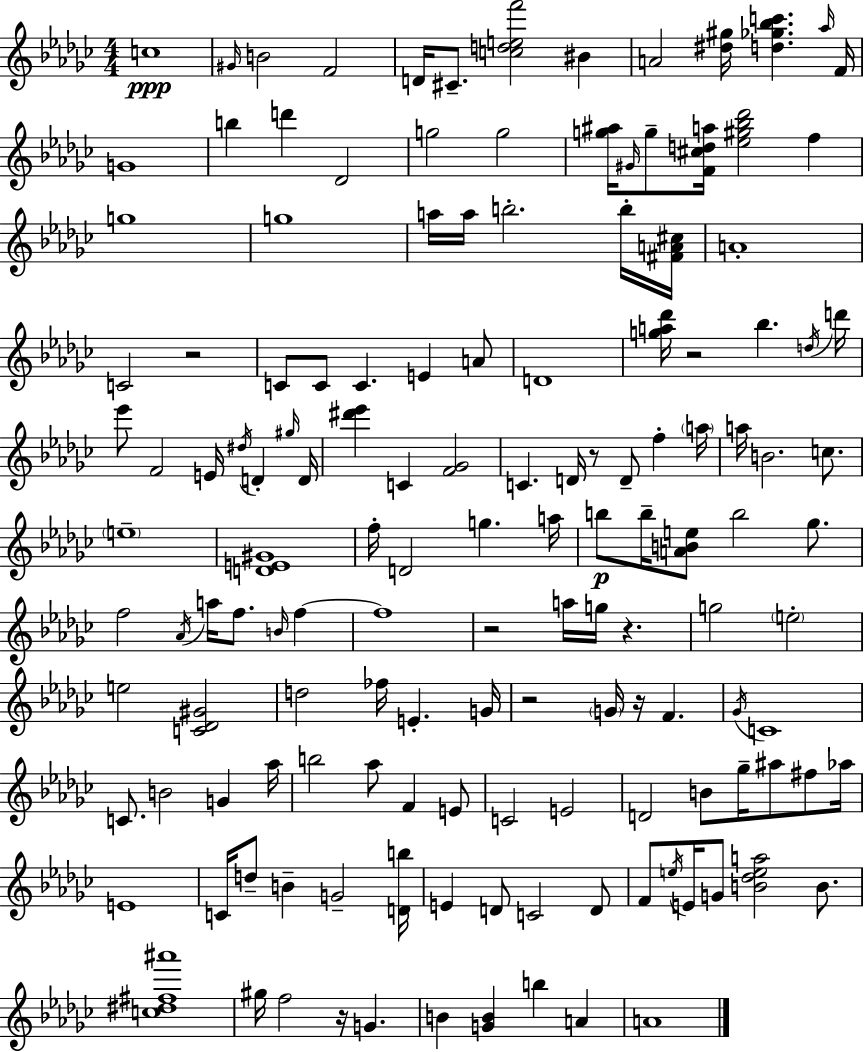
C5/w {G#4/s} B4/h F4/h D4/s C#4/e. [C5,D5,E5,F6]/h B#4/q A4/h [D#5,G#5]/s [D5,Gb5,Bb5,C6]/q. {Ab5/s} F4/s G4/w B5/q D6/q Db4/h G5/h G5/h [G5,A#5]/s {G#4/s} G5/e [F4,C#5,D5,A5]/s [Eb5,G#5,Bb5,Db6]/h F5/q G5/w G5/w A5/s A5/s B5/h. B5/s [F#4,A4,C#5]/s A4/w C4/h R/h C4/e C4/e C4/q. E4/q A4/e D4/w [G5,A5,Db6]/s R/h Bb5/q. {D5/s} D6/s Eb6/e F4/h E4/s {D#5/s} D4/q {G#5/s} D4/s [D#6,Eb6]/q C4/q [F4,Gb4]/h C4/q. D4/s R/e D4/e F5/q A5/s A5/s B4/h. C5/e. E5/w [D4,E4,G#4]/w F5/s D4/h G5/q. A5/s B5/e B5/s [A4,B4,E5]/e B5/h Gb5/e. F5/h {Ab4/s} A5/s F5/e. {B4/s} F5/q F5/w R/h A5/s G5/s R/q. G5/h E5/h E5/h [C4,Db4,G#4]/h D5/h Fb5/s E4/q. G4/s R/h G4/s R/s F4/q. {Gb4/s} C4/w C4/e. B4/h G4/q Ab5/s B5/h Ab5/e F4/q E4/e C4/h E4/h D4/h B4/e Gb5/s A#5/e F#5/e Ab5/s E4/w C4/s D5/e B4/q G4/h [D4,B5]/s E4/q D4/e C4/h D4/e F4/e {E5/s} E4/s G4/e [B4,Db5,E5,A5]/h B4/e. [C5,D#5,F#5,A#6]/w G#5/s F5/h R/s G4/q. B4/q [G4,B4]/q B5/q A4/q A4/w